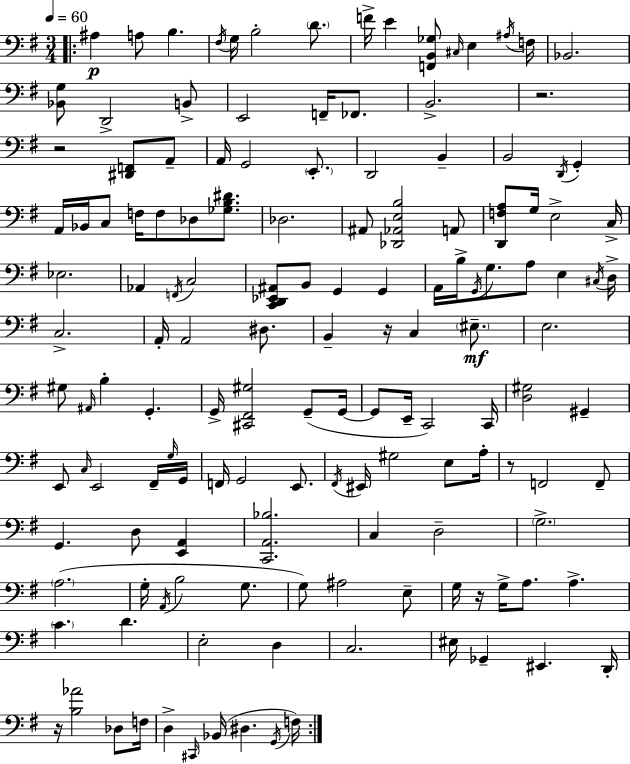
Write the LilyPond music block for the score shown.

{
  \clef bass
  \numericTimeSignature
  \time 3/4
  \key e \minor
  \tempo 4 = 60
  \repeat volta 2 { \bar ".|:" ais4\p a8 b4. | \acciaccatura { fis16 } g16 b2-. \parenthesize d'8. | f'16-> e'4 <f, b, ges>8 \grace { cis16 } e4 \acciaccatura { ais16 } f16 | bes,2. | \break <bes, g>8 d,2-> b,8-> | e,2 f,16-- fes,8. | b,2.-> | r2. | \break r2 <dis, f,>8 a,8-- | a,16 g,2 \parenthesize e,8.-. | d,2 b,4-- | b,2 \acciaccatura { d,16 } g,4-. | \break a,16 bes,16 c8 f16 f8 des8 <ges b dis'>8. | des2. | ais,8 <des, aes, e b>2 a,8 | <d, f a>8 g16 e2-> c16-> | \break ees2. | aes,4 \acciaccatura { f,16 } c2 | <c, d, ees, ais,>8 b,8 g,4 g,4 | a,16 b16-> \acciaccatura { g,16 } g8. a8 e4 \acciaccatura { cis16 } d16-> | \break c2.-> | a,16-. a,2 dis8. | b,4-- r16 c4 \parenthesize eis8.--\mf | e2. | \break gis8 \grace { ais,16 } b4-. g,4.-. | g,16-> <cis, fis, gis>2 g,8--( g,16~ | g,8 e,16-- c,2) c,16 | <d gis>2 gis,4-- | \break e,8 \grace { c16 } e,2 fis,16-- \grace { g16 } g,16 | f,16 g,2 e,8. | \acciaccatura { fis,16 } eis,16 gis2 e8 a16-. | r8 f,2 f,8-- | \break g,4. d8 <e, a,>4 | <c, a, bes>2. | c4 d2-- | \parenthesize g2.-> | \break \parenthesize a2.( | g16-. \acciaccatura { a,16 } b2 g8. | g8) ais2 e8-- | g16 r16 g16-> a8. a4.-> | \break \parenthesize c'4. d'4. | e2-. d4 | c2. | eis16 ges,4-- eis,4. d,16-. | \break r16 <b aes'>2 des8 f16 | d4-> \grace { cis,16 }( bes,16 dis4. \acciaccatura { g,16 }) f16 | }
}